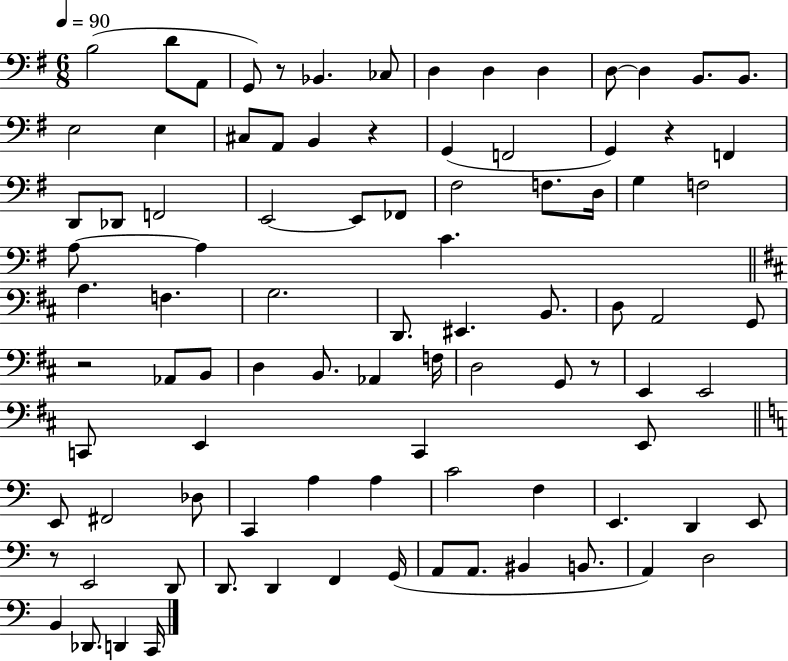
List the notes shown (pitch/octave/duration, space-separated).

B3/h D4/e A2/e G2/e R/e Bb2/q. Cb3/e D3/q D3/q D3/q D3/e D3/q B2/e. B2/e. E3/h E3/q C#3/e A2/e B2/q R/q G2/q F2/h G2/q R/q F2/q D2/e Db2/e F2/h E2/h E2/e Fb2/e F#3/h F3/e. D3/s G3/q F3/h A3/e A3/q C4/q. A3/q. F3/q. G3/h. D2/e. E#2/q. B2/e. D3/e A2/h G2/e R/h Ab2/e B2/e D3/q B2/e. Ab2/q F3/s D3/h G2/e R/e E2/q E2/h C2/e E2/q C2/q E2/e E2/e F#2/h Db3/e C2/q A3/q A3/q C4/h F3/q E2/q. D2/q E2/e R/e E2/h D2/e D2/e. D2/q F2/q G2/s A2/e A2/e. B#2/q B2/e. A2/q D3/h B2/q Db2/e. D2/q C2/s